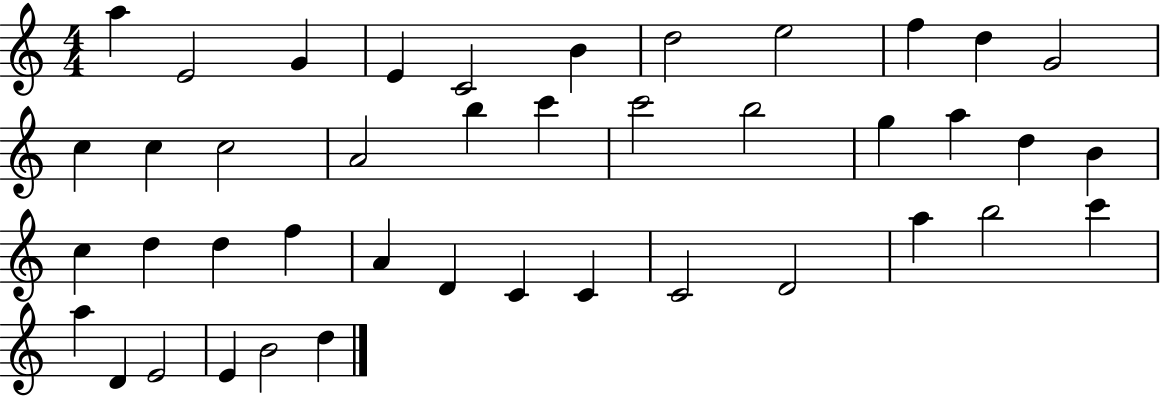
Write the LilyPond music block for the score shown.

{
  \clef treble
  \numericTimeSignature
  \time 4/4
  \key c \major
  a''4 e'2 g'4 | e'4 c'2 b'4 | d''2 e''2 | f''4 d''4 g'2 | \break c''4 c''4 c''2 | a'2 b''4 c'''4 | c'''2 b''2 | g''4 a''4 d''4 b'4 | \break c''4 d''4 d''4 f''4 | a'4 d'4 c'4 c'4 | c'2 d'2 | a''4 b''2 c'''4 | \break a''4 d'4 e'2 | e'4 b'2 d''4 | \bar "|."
}